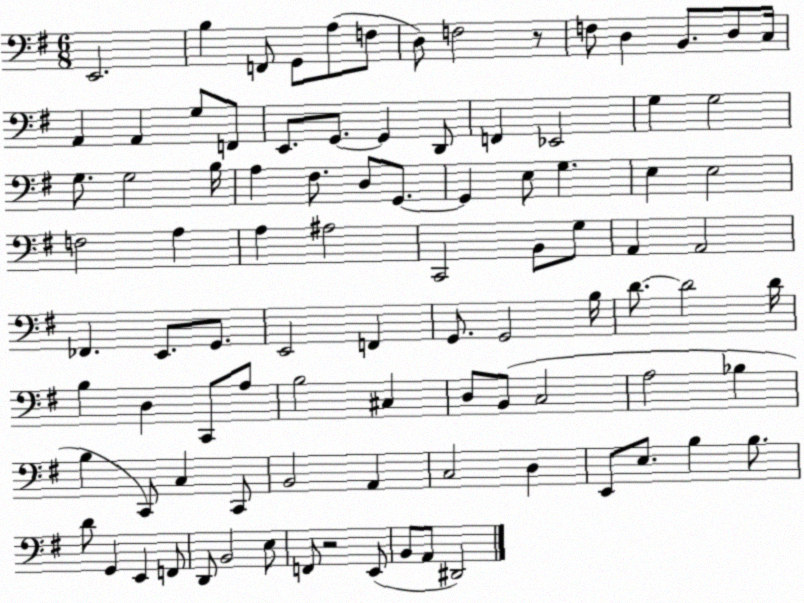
X:1
T:
M:6/8
L:1/8
K:G clef=bass
E,,6 | B,2 =F,, G,, (A, =F, | D,) =F,4 z | =F, D,2 B,,3/2 D, C,/2 |
A,,2 A,,2 G, =F,, | E,,3/2 G,,3/2- G,,2 D,, | =F,,2 _E,,4 | G,2 G,4 |
G,3/2 G,4 B,/2 | A,2 F,3/2 D, G,,3/2- | G,,2 E, G,3 | E,2 E,4 |
=F,4 A,2 | A,2 ^A,4 | C,,4 B,, G, | A,,2 A,,4 |
_F,,3 E,,3/2 G,,3/2 | E,,4 =F,,2 | G,,3/2 G,,4 B,/2 | D3/2- D4 D/2 |
B,2 D,2 C,, A, | B,4 ^C,2 | D, (B,, C,4 | A,4 _B,2 |
B,2 C,,) C,2 C,, | B,,4 A,,2 | C,4 D,2 | E,, E,3/2 B,2 B,3/2 |
D G,,2 E,,2 =F,, | D,, B,,4 E, | =F,, z4 (E,, | B,, A,, ^D,,4) |]